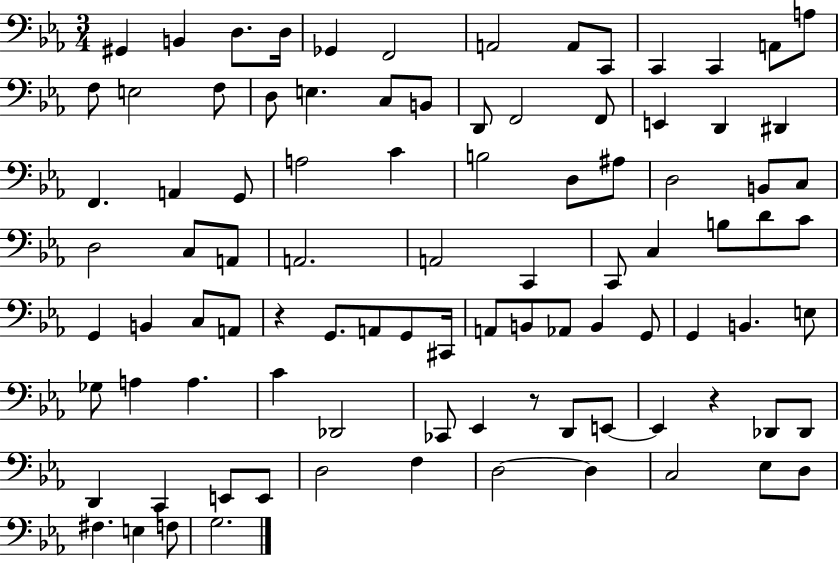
G#2/q B2/q D3/e. D3/s Gb2/q F2/h A2/h A2/e C2/e C2/q C2/q A2/e A3/e F3/e E3/h F3/e D3/e E3/q. C3/e B2/e D2/e F2/h F2/e E2/q D2/q D#2/q F2/q. A2/q G2/e A3/h C4/q B3/h D3/e A#3/e D3/h B2/e C3/e D3/h C3/e A2/e A2/h. A2/h C2/q C2/e C3/q B3/e D4/e C4/e G2/q B2/q C3/e A2/e R/q G2/e. A2/e G2/e C#2/s A2/e B2/e Ab2/e B2/q G2/e G2/q B2/q. E3/e Gb3/e A3/q A3/q. C4/q Db2/h Cb2/e Eb2/q R/e D2/e E2/e E2/q R/q Db2/e Db2/e D2/q C2/q E2/e E2/e D3/h F3/q D3/h D3/q C3/h Eb3/e D3/e F#3/q. E3/q F3/e G3/h.